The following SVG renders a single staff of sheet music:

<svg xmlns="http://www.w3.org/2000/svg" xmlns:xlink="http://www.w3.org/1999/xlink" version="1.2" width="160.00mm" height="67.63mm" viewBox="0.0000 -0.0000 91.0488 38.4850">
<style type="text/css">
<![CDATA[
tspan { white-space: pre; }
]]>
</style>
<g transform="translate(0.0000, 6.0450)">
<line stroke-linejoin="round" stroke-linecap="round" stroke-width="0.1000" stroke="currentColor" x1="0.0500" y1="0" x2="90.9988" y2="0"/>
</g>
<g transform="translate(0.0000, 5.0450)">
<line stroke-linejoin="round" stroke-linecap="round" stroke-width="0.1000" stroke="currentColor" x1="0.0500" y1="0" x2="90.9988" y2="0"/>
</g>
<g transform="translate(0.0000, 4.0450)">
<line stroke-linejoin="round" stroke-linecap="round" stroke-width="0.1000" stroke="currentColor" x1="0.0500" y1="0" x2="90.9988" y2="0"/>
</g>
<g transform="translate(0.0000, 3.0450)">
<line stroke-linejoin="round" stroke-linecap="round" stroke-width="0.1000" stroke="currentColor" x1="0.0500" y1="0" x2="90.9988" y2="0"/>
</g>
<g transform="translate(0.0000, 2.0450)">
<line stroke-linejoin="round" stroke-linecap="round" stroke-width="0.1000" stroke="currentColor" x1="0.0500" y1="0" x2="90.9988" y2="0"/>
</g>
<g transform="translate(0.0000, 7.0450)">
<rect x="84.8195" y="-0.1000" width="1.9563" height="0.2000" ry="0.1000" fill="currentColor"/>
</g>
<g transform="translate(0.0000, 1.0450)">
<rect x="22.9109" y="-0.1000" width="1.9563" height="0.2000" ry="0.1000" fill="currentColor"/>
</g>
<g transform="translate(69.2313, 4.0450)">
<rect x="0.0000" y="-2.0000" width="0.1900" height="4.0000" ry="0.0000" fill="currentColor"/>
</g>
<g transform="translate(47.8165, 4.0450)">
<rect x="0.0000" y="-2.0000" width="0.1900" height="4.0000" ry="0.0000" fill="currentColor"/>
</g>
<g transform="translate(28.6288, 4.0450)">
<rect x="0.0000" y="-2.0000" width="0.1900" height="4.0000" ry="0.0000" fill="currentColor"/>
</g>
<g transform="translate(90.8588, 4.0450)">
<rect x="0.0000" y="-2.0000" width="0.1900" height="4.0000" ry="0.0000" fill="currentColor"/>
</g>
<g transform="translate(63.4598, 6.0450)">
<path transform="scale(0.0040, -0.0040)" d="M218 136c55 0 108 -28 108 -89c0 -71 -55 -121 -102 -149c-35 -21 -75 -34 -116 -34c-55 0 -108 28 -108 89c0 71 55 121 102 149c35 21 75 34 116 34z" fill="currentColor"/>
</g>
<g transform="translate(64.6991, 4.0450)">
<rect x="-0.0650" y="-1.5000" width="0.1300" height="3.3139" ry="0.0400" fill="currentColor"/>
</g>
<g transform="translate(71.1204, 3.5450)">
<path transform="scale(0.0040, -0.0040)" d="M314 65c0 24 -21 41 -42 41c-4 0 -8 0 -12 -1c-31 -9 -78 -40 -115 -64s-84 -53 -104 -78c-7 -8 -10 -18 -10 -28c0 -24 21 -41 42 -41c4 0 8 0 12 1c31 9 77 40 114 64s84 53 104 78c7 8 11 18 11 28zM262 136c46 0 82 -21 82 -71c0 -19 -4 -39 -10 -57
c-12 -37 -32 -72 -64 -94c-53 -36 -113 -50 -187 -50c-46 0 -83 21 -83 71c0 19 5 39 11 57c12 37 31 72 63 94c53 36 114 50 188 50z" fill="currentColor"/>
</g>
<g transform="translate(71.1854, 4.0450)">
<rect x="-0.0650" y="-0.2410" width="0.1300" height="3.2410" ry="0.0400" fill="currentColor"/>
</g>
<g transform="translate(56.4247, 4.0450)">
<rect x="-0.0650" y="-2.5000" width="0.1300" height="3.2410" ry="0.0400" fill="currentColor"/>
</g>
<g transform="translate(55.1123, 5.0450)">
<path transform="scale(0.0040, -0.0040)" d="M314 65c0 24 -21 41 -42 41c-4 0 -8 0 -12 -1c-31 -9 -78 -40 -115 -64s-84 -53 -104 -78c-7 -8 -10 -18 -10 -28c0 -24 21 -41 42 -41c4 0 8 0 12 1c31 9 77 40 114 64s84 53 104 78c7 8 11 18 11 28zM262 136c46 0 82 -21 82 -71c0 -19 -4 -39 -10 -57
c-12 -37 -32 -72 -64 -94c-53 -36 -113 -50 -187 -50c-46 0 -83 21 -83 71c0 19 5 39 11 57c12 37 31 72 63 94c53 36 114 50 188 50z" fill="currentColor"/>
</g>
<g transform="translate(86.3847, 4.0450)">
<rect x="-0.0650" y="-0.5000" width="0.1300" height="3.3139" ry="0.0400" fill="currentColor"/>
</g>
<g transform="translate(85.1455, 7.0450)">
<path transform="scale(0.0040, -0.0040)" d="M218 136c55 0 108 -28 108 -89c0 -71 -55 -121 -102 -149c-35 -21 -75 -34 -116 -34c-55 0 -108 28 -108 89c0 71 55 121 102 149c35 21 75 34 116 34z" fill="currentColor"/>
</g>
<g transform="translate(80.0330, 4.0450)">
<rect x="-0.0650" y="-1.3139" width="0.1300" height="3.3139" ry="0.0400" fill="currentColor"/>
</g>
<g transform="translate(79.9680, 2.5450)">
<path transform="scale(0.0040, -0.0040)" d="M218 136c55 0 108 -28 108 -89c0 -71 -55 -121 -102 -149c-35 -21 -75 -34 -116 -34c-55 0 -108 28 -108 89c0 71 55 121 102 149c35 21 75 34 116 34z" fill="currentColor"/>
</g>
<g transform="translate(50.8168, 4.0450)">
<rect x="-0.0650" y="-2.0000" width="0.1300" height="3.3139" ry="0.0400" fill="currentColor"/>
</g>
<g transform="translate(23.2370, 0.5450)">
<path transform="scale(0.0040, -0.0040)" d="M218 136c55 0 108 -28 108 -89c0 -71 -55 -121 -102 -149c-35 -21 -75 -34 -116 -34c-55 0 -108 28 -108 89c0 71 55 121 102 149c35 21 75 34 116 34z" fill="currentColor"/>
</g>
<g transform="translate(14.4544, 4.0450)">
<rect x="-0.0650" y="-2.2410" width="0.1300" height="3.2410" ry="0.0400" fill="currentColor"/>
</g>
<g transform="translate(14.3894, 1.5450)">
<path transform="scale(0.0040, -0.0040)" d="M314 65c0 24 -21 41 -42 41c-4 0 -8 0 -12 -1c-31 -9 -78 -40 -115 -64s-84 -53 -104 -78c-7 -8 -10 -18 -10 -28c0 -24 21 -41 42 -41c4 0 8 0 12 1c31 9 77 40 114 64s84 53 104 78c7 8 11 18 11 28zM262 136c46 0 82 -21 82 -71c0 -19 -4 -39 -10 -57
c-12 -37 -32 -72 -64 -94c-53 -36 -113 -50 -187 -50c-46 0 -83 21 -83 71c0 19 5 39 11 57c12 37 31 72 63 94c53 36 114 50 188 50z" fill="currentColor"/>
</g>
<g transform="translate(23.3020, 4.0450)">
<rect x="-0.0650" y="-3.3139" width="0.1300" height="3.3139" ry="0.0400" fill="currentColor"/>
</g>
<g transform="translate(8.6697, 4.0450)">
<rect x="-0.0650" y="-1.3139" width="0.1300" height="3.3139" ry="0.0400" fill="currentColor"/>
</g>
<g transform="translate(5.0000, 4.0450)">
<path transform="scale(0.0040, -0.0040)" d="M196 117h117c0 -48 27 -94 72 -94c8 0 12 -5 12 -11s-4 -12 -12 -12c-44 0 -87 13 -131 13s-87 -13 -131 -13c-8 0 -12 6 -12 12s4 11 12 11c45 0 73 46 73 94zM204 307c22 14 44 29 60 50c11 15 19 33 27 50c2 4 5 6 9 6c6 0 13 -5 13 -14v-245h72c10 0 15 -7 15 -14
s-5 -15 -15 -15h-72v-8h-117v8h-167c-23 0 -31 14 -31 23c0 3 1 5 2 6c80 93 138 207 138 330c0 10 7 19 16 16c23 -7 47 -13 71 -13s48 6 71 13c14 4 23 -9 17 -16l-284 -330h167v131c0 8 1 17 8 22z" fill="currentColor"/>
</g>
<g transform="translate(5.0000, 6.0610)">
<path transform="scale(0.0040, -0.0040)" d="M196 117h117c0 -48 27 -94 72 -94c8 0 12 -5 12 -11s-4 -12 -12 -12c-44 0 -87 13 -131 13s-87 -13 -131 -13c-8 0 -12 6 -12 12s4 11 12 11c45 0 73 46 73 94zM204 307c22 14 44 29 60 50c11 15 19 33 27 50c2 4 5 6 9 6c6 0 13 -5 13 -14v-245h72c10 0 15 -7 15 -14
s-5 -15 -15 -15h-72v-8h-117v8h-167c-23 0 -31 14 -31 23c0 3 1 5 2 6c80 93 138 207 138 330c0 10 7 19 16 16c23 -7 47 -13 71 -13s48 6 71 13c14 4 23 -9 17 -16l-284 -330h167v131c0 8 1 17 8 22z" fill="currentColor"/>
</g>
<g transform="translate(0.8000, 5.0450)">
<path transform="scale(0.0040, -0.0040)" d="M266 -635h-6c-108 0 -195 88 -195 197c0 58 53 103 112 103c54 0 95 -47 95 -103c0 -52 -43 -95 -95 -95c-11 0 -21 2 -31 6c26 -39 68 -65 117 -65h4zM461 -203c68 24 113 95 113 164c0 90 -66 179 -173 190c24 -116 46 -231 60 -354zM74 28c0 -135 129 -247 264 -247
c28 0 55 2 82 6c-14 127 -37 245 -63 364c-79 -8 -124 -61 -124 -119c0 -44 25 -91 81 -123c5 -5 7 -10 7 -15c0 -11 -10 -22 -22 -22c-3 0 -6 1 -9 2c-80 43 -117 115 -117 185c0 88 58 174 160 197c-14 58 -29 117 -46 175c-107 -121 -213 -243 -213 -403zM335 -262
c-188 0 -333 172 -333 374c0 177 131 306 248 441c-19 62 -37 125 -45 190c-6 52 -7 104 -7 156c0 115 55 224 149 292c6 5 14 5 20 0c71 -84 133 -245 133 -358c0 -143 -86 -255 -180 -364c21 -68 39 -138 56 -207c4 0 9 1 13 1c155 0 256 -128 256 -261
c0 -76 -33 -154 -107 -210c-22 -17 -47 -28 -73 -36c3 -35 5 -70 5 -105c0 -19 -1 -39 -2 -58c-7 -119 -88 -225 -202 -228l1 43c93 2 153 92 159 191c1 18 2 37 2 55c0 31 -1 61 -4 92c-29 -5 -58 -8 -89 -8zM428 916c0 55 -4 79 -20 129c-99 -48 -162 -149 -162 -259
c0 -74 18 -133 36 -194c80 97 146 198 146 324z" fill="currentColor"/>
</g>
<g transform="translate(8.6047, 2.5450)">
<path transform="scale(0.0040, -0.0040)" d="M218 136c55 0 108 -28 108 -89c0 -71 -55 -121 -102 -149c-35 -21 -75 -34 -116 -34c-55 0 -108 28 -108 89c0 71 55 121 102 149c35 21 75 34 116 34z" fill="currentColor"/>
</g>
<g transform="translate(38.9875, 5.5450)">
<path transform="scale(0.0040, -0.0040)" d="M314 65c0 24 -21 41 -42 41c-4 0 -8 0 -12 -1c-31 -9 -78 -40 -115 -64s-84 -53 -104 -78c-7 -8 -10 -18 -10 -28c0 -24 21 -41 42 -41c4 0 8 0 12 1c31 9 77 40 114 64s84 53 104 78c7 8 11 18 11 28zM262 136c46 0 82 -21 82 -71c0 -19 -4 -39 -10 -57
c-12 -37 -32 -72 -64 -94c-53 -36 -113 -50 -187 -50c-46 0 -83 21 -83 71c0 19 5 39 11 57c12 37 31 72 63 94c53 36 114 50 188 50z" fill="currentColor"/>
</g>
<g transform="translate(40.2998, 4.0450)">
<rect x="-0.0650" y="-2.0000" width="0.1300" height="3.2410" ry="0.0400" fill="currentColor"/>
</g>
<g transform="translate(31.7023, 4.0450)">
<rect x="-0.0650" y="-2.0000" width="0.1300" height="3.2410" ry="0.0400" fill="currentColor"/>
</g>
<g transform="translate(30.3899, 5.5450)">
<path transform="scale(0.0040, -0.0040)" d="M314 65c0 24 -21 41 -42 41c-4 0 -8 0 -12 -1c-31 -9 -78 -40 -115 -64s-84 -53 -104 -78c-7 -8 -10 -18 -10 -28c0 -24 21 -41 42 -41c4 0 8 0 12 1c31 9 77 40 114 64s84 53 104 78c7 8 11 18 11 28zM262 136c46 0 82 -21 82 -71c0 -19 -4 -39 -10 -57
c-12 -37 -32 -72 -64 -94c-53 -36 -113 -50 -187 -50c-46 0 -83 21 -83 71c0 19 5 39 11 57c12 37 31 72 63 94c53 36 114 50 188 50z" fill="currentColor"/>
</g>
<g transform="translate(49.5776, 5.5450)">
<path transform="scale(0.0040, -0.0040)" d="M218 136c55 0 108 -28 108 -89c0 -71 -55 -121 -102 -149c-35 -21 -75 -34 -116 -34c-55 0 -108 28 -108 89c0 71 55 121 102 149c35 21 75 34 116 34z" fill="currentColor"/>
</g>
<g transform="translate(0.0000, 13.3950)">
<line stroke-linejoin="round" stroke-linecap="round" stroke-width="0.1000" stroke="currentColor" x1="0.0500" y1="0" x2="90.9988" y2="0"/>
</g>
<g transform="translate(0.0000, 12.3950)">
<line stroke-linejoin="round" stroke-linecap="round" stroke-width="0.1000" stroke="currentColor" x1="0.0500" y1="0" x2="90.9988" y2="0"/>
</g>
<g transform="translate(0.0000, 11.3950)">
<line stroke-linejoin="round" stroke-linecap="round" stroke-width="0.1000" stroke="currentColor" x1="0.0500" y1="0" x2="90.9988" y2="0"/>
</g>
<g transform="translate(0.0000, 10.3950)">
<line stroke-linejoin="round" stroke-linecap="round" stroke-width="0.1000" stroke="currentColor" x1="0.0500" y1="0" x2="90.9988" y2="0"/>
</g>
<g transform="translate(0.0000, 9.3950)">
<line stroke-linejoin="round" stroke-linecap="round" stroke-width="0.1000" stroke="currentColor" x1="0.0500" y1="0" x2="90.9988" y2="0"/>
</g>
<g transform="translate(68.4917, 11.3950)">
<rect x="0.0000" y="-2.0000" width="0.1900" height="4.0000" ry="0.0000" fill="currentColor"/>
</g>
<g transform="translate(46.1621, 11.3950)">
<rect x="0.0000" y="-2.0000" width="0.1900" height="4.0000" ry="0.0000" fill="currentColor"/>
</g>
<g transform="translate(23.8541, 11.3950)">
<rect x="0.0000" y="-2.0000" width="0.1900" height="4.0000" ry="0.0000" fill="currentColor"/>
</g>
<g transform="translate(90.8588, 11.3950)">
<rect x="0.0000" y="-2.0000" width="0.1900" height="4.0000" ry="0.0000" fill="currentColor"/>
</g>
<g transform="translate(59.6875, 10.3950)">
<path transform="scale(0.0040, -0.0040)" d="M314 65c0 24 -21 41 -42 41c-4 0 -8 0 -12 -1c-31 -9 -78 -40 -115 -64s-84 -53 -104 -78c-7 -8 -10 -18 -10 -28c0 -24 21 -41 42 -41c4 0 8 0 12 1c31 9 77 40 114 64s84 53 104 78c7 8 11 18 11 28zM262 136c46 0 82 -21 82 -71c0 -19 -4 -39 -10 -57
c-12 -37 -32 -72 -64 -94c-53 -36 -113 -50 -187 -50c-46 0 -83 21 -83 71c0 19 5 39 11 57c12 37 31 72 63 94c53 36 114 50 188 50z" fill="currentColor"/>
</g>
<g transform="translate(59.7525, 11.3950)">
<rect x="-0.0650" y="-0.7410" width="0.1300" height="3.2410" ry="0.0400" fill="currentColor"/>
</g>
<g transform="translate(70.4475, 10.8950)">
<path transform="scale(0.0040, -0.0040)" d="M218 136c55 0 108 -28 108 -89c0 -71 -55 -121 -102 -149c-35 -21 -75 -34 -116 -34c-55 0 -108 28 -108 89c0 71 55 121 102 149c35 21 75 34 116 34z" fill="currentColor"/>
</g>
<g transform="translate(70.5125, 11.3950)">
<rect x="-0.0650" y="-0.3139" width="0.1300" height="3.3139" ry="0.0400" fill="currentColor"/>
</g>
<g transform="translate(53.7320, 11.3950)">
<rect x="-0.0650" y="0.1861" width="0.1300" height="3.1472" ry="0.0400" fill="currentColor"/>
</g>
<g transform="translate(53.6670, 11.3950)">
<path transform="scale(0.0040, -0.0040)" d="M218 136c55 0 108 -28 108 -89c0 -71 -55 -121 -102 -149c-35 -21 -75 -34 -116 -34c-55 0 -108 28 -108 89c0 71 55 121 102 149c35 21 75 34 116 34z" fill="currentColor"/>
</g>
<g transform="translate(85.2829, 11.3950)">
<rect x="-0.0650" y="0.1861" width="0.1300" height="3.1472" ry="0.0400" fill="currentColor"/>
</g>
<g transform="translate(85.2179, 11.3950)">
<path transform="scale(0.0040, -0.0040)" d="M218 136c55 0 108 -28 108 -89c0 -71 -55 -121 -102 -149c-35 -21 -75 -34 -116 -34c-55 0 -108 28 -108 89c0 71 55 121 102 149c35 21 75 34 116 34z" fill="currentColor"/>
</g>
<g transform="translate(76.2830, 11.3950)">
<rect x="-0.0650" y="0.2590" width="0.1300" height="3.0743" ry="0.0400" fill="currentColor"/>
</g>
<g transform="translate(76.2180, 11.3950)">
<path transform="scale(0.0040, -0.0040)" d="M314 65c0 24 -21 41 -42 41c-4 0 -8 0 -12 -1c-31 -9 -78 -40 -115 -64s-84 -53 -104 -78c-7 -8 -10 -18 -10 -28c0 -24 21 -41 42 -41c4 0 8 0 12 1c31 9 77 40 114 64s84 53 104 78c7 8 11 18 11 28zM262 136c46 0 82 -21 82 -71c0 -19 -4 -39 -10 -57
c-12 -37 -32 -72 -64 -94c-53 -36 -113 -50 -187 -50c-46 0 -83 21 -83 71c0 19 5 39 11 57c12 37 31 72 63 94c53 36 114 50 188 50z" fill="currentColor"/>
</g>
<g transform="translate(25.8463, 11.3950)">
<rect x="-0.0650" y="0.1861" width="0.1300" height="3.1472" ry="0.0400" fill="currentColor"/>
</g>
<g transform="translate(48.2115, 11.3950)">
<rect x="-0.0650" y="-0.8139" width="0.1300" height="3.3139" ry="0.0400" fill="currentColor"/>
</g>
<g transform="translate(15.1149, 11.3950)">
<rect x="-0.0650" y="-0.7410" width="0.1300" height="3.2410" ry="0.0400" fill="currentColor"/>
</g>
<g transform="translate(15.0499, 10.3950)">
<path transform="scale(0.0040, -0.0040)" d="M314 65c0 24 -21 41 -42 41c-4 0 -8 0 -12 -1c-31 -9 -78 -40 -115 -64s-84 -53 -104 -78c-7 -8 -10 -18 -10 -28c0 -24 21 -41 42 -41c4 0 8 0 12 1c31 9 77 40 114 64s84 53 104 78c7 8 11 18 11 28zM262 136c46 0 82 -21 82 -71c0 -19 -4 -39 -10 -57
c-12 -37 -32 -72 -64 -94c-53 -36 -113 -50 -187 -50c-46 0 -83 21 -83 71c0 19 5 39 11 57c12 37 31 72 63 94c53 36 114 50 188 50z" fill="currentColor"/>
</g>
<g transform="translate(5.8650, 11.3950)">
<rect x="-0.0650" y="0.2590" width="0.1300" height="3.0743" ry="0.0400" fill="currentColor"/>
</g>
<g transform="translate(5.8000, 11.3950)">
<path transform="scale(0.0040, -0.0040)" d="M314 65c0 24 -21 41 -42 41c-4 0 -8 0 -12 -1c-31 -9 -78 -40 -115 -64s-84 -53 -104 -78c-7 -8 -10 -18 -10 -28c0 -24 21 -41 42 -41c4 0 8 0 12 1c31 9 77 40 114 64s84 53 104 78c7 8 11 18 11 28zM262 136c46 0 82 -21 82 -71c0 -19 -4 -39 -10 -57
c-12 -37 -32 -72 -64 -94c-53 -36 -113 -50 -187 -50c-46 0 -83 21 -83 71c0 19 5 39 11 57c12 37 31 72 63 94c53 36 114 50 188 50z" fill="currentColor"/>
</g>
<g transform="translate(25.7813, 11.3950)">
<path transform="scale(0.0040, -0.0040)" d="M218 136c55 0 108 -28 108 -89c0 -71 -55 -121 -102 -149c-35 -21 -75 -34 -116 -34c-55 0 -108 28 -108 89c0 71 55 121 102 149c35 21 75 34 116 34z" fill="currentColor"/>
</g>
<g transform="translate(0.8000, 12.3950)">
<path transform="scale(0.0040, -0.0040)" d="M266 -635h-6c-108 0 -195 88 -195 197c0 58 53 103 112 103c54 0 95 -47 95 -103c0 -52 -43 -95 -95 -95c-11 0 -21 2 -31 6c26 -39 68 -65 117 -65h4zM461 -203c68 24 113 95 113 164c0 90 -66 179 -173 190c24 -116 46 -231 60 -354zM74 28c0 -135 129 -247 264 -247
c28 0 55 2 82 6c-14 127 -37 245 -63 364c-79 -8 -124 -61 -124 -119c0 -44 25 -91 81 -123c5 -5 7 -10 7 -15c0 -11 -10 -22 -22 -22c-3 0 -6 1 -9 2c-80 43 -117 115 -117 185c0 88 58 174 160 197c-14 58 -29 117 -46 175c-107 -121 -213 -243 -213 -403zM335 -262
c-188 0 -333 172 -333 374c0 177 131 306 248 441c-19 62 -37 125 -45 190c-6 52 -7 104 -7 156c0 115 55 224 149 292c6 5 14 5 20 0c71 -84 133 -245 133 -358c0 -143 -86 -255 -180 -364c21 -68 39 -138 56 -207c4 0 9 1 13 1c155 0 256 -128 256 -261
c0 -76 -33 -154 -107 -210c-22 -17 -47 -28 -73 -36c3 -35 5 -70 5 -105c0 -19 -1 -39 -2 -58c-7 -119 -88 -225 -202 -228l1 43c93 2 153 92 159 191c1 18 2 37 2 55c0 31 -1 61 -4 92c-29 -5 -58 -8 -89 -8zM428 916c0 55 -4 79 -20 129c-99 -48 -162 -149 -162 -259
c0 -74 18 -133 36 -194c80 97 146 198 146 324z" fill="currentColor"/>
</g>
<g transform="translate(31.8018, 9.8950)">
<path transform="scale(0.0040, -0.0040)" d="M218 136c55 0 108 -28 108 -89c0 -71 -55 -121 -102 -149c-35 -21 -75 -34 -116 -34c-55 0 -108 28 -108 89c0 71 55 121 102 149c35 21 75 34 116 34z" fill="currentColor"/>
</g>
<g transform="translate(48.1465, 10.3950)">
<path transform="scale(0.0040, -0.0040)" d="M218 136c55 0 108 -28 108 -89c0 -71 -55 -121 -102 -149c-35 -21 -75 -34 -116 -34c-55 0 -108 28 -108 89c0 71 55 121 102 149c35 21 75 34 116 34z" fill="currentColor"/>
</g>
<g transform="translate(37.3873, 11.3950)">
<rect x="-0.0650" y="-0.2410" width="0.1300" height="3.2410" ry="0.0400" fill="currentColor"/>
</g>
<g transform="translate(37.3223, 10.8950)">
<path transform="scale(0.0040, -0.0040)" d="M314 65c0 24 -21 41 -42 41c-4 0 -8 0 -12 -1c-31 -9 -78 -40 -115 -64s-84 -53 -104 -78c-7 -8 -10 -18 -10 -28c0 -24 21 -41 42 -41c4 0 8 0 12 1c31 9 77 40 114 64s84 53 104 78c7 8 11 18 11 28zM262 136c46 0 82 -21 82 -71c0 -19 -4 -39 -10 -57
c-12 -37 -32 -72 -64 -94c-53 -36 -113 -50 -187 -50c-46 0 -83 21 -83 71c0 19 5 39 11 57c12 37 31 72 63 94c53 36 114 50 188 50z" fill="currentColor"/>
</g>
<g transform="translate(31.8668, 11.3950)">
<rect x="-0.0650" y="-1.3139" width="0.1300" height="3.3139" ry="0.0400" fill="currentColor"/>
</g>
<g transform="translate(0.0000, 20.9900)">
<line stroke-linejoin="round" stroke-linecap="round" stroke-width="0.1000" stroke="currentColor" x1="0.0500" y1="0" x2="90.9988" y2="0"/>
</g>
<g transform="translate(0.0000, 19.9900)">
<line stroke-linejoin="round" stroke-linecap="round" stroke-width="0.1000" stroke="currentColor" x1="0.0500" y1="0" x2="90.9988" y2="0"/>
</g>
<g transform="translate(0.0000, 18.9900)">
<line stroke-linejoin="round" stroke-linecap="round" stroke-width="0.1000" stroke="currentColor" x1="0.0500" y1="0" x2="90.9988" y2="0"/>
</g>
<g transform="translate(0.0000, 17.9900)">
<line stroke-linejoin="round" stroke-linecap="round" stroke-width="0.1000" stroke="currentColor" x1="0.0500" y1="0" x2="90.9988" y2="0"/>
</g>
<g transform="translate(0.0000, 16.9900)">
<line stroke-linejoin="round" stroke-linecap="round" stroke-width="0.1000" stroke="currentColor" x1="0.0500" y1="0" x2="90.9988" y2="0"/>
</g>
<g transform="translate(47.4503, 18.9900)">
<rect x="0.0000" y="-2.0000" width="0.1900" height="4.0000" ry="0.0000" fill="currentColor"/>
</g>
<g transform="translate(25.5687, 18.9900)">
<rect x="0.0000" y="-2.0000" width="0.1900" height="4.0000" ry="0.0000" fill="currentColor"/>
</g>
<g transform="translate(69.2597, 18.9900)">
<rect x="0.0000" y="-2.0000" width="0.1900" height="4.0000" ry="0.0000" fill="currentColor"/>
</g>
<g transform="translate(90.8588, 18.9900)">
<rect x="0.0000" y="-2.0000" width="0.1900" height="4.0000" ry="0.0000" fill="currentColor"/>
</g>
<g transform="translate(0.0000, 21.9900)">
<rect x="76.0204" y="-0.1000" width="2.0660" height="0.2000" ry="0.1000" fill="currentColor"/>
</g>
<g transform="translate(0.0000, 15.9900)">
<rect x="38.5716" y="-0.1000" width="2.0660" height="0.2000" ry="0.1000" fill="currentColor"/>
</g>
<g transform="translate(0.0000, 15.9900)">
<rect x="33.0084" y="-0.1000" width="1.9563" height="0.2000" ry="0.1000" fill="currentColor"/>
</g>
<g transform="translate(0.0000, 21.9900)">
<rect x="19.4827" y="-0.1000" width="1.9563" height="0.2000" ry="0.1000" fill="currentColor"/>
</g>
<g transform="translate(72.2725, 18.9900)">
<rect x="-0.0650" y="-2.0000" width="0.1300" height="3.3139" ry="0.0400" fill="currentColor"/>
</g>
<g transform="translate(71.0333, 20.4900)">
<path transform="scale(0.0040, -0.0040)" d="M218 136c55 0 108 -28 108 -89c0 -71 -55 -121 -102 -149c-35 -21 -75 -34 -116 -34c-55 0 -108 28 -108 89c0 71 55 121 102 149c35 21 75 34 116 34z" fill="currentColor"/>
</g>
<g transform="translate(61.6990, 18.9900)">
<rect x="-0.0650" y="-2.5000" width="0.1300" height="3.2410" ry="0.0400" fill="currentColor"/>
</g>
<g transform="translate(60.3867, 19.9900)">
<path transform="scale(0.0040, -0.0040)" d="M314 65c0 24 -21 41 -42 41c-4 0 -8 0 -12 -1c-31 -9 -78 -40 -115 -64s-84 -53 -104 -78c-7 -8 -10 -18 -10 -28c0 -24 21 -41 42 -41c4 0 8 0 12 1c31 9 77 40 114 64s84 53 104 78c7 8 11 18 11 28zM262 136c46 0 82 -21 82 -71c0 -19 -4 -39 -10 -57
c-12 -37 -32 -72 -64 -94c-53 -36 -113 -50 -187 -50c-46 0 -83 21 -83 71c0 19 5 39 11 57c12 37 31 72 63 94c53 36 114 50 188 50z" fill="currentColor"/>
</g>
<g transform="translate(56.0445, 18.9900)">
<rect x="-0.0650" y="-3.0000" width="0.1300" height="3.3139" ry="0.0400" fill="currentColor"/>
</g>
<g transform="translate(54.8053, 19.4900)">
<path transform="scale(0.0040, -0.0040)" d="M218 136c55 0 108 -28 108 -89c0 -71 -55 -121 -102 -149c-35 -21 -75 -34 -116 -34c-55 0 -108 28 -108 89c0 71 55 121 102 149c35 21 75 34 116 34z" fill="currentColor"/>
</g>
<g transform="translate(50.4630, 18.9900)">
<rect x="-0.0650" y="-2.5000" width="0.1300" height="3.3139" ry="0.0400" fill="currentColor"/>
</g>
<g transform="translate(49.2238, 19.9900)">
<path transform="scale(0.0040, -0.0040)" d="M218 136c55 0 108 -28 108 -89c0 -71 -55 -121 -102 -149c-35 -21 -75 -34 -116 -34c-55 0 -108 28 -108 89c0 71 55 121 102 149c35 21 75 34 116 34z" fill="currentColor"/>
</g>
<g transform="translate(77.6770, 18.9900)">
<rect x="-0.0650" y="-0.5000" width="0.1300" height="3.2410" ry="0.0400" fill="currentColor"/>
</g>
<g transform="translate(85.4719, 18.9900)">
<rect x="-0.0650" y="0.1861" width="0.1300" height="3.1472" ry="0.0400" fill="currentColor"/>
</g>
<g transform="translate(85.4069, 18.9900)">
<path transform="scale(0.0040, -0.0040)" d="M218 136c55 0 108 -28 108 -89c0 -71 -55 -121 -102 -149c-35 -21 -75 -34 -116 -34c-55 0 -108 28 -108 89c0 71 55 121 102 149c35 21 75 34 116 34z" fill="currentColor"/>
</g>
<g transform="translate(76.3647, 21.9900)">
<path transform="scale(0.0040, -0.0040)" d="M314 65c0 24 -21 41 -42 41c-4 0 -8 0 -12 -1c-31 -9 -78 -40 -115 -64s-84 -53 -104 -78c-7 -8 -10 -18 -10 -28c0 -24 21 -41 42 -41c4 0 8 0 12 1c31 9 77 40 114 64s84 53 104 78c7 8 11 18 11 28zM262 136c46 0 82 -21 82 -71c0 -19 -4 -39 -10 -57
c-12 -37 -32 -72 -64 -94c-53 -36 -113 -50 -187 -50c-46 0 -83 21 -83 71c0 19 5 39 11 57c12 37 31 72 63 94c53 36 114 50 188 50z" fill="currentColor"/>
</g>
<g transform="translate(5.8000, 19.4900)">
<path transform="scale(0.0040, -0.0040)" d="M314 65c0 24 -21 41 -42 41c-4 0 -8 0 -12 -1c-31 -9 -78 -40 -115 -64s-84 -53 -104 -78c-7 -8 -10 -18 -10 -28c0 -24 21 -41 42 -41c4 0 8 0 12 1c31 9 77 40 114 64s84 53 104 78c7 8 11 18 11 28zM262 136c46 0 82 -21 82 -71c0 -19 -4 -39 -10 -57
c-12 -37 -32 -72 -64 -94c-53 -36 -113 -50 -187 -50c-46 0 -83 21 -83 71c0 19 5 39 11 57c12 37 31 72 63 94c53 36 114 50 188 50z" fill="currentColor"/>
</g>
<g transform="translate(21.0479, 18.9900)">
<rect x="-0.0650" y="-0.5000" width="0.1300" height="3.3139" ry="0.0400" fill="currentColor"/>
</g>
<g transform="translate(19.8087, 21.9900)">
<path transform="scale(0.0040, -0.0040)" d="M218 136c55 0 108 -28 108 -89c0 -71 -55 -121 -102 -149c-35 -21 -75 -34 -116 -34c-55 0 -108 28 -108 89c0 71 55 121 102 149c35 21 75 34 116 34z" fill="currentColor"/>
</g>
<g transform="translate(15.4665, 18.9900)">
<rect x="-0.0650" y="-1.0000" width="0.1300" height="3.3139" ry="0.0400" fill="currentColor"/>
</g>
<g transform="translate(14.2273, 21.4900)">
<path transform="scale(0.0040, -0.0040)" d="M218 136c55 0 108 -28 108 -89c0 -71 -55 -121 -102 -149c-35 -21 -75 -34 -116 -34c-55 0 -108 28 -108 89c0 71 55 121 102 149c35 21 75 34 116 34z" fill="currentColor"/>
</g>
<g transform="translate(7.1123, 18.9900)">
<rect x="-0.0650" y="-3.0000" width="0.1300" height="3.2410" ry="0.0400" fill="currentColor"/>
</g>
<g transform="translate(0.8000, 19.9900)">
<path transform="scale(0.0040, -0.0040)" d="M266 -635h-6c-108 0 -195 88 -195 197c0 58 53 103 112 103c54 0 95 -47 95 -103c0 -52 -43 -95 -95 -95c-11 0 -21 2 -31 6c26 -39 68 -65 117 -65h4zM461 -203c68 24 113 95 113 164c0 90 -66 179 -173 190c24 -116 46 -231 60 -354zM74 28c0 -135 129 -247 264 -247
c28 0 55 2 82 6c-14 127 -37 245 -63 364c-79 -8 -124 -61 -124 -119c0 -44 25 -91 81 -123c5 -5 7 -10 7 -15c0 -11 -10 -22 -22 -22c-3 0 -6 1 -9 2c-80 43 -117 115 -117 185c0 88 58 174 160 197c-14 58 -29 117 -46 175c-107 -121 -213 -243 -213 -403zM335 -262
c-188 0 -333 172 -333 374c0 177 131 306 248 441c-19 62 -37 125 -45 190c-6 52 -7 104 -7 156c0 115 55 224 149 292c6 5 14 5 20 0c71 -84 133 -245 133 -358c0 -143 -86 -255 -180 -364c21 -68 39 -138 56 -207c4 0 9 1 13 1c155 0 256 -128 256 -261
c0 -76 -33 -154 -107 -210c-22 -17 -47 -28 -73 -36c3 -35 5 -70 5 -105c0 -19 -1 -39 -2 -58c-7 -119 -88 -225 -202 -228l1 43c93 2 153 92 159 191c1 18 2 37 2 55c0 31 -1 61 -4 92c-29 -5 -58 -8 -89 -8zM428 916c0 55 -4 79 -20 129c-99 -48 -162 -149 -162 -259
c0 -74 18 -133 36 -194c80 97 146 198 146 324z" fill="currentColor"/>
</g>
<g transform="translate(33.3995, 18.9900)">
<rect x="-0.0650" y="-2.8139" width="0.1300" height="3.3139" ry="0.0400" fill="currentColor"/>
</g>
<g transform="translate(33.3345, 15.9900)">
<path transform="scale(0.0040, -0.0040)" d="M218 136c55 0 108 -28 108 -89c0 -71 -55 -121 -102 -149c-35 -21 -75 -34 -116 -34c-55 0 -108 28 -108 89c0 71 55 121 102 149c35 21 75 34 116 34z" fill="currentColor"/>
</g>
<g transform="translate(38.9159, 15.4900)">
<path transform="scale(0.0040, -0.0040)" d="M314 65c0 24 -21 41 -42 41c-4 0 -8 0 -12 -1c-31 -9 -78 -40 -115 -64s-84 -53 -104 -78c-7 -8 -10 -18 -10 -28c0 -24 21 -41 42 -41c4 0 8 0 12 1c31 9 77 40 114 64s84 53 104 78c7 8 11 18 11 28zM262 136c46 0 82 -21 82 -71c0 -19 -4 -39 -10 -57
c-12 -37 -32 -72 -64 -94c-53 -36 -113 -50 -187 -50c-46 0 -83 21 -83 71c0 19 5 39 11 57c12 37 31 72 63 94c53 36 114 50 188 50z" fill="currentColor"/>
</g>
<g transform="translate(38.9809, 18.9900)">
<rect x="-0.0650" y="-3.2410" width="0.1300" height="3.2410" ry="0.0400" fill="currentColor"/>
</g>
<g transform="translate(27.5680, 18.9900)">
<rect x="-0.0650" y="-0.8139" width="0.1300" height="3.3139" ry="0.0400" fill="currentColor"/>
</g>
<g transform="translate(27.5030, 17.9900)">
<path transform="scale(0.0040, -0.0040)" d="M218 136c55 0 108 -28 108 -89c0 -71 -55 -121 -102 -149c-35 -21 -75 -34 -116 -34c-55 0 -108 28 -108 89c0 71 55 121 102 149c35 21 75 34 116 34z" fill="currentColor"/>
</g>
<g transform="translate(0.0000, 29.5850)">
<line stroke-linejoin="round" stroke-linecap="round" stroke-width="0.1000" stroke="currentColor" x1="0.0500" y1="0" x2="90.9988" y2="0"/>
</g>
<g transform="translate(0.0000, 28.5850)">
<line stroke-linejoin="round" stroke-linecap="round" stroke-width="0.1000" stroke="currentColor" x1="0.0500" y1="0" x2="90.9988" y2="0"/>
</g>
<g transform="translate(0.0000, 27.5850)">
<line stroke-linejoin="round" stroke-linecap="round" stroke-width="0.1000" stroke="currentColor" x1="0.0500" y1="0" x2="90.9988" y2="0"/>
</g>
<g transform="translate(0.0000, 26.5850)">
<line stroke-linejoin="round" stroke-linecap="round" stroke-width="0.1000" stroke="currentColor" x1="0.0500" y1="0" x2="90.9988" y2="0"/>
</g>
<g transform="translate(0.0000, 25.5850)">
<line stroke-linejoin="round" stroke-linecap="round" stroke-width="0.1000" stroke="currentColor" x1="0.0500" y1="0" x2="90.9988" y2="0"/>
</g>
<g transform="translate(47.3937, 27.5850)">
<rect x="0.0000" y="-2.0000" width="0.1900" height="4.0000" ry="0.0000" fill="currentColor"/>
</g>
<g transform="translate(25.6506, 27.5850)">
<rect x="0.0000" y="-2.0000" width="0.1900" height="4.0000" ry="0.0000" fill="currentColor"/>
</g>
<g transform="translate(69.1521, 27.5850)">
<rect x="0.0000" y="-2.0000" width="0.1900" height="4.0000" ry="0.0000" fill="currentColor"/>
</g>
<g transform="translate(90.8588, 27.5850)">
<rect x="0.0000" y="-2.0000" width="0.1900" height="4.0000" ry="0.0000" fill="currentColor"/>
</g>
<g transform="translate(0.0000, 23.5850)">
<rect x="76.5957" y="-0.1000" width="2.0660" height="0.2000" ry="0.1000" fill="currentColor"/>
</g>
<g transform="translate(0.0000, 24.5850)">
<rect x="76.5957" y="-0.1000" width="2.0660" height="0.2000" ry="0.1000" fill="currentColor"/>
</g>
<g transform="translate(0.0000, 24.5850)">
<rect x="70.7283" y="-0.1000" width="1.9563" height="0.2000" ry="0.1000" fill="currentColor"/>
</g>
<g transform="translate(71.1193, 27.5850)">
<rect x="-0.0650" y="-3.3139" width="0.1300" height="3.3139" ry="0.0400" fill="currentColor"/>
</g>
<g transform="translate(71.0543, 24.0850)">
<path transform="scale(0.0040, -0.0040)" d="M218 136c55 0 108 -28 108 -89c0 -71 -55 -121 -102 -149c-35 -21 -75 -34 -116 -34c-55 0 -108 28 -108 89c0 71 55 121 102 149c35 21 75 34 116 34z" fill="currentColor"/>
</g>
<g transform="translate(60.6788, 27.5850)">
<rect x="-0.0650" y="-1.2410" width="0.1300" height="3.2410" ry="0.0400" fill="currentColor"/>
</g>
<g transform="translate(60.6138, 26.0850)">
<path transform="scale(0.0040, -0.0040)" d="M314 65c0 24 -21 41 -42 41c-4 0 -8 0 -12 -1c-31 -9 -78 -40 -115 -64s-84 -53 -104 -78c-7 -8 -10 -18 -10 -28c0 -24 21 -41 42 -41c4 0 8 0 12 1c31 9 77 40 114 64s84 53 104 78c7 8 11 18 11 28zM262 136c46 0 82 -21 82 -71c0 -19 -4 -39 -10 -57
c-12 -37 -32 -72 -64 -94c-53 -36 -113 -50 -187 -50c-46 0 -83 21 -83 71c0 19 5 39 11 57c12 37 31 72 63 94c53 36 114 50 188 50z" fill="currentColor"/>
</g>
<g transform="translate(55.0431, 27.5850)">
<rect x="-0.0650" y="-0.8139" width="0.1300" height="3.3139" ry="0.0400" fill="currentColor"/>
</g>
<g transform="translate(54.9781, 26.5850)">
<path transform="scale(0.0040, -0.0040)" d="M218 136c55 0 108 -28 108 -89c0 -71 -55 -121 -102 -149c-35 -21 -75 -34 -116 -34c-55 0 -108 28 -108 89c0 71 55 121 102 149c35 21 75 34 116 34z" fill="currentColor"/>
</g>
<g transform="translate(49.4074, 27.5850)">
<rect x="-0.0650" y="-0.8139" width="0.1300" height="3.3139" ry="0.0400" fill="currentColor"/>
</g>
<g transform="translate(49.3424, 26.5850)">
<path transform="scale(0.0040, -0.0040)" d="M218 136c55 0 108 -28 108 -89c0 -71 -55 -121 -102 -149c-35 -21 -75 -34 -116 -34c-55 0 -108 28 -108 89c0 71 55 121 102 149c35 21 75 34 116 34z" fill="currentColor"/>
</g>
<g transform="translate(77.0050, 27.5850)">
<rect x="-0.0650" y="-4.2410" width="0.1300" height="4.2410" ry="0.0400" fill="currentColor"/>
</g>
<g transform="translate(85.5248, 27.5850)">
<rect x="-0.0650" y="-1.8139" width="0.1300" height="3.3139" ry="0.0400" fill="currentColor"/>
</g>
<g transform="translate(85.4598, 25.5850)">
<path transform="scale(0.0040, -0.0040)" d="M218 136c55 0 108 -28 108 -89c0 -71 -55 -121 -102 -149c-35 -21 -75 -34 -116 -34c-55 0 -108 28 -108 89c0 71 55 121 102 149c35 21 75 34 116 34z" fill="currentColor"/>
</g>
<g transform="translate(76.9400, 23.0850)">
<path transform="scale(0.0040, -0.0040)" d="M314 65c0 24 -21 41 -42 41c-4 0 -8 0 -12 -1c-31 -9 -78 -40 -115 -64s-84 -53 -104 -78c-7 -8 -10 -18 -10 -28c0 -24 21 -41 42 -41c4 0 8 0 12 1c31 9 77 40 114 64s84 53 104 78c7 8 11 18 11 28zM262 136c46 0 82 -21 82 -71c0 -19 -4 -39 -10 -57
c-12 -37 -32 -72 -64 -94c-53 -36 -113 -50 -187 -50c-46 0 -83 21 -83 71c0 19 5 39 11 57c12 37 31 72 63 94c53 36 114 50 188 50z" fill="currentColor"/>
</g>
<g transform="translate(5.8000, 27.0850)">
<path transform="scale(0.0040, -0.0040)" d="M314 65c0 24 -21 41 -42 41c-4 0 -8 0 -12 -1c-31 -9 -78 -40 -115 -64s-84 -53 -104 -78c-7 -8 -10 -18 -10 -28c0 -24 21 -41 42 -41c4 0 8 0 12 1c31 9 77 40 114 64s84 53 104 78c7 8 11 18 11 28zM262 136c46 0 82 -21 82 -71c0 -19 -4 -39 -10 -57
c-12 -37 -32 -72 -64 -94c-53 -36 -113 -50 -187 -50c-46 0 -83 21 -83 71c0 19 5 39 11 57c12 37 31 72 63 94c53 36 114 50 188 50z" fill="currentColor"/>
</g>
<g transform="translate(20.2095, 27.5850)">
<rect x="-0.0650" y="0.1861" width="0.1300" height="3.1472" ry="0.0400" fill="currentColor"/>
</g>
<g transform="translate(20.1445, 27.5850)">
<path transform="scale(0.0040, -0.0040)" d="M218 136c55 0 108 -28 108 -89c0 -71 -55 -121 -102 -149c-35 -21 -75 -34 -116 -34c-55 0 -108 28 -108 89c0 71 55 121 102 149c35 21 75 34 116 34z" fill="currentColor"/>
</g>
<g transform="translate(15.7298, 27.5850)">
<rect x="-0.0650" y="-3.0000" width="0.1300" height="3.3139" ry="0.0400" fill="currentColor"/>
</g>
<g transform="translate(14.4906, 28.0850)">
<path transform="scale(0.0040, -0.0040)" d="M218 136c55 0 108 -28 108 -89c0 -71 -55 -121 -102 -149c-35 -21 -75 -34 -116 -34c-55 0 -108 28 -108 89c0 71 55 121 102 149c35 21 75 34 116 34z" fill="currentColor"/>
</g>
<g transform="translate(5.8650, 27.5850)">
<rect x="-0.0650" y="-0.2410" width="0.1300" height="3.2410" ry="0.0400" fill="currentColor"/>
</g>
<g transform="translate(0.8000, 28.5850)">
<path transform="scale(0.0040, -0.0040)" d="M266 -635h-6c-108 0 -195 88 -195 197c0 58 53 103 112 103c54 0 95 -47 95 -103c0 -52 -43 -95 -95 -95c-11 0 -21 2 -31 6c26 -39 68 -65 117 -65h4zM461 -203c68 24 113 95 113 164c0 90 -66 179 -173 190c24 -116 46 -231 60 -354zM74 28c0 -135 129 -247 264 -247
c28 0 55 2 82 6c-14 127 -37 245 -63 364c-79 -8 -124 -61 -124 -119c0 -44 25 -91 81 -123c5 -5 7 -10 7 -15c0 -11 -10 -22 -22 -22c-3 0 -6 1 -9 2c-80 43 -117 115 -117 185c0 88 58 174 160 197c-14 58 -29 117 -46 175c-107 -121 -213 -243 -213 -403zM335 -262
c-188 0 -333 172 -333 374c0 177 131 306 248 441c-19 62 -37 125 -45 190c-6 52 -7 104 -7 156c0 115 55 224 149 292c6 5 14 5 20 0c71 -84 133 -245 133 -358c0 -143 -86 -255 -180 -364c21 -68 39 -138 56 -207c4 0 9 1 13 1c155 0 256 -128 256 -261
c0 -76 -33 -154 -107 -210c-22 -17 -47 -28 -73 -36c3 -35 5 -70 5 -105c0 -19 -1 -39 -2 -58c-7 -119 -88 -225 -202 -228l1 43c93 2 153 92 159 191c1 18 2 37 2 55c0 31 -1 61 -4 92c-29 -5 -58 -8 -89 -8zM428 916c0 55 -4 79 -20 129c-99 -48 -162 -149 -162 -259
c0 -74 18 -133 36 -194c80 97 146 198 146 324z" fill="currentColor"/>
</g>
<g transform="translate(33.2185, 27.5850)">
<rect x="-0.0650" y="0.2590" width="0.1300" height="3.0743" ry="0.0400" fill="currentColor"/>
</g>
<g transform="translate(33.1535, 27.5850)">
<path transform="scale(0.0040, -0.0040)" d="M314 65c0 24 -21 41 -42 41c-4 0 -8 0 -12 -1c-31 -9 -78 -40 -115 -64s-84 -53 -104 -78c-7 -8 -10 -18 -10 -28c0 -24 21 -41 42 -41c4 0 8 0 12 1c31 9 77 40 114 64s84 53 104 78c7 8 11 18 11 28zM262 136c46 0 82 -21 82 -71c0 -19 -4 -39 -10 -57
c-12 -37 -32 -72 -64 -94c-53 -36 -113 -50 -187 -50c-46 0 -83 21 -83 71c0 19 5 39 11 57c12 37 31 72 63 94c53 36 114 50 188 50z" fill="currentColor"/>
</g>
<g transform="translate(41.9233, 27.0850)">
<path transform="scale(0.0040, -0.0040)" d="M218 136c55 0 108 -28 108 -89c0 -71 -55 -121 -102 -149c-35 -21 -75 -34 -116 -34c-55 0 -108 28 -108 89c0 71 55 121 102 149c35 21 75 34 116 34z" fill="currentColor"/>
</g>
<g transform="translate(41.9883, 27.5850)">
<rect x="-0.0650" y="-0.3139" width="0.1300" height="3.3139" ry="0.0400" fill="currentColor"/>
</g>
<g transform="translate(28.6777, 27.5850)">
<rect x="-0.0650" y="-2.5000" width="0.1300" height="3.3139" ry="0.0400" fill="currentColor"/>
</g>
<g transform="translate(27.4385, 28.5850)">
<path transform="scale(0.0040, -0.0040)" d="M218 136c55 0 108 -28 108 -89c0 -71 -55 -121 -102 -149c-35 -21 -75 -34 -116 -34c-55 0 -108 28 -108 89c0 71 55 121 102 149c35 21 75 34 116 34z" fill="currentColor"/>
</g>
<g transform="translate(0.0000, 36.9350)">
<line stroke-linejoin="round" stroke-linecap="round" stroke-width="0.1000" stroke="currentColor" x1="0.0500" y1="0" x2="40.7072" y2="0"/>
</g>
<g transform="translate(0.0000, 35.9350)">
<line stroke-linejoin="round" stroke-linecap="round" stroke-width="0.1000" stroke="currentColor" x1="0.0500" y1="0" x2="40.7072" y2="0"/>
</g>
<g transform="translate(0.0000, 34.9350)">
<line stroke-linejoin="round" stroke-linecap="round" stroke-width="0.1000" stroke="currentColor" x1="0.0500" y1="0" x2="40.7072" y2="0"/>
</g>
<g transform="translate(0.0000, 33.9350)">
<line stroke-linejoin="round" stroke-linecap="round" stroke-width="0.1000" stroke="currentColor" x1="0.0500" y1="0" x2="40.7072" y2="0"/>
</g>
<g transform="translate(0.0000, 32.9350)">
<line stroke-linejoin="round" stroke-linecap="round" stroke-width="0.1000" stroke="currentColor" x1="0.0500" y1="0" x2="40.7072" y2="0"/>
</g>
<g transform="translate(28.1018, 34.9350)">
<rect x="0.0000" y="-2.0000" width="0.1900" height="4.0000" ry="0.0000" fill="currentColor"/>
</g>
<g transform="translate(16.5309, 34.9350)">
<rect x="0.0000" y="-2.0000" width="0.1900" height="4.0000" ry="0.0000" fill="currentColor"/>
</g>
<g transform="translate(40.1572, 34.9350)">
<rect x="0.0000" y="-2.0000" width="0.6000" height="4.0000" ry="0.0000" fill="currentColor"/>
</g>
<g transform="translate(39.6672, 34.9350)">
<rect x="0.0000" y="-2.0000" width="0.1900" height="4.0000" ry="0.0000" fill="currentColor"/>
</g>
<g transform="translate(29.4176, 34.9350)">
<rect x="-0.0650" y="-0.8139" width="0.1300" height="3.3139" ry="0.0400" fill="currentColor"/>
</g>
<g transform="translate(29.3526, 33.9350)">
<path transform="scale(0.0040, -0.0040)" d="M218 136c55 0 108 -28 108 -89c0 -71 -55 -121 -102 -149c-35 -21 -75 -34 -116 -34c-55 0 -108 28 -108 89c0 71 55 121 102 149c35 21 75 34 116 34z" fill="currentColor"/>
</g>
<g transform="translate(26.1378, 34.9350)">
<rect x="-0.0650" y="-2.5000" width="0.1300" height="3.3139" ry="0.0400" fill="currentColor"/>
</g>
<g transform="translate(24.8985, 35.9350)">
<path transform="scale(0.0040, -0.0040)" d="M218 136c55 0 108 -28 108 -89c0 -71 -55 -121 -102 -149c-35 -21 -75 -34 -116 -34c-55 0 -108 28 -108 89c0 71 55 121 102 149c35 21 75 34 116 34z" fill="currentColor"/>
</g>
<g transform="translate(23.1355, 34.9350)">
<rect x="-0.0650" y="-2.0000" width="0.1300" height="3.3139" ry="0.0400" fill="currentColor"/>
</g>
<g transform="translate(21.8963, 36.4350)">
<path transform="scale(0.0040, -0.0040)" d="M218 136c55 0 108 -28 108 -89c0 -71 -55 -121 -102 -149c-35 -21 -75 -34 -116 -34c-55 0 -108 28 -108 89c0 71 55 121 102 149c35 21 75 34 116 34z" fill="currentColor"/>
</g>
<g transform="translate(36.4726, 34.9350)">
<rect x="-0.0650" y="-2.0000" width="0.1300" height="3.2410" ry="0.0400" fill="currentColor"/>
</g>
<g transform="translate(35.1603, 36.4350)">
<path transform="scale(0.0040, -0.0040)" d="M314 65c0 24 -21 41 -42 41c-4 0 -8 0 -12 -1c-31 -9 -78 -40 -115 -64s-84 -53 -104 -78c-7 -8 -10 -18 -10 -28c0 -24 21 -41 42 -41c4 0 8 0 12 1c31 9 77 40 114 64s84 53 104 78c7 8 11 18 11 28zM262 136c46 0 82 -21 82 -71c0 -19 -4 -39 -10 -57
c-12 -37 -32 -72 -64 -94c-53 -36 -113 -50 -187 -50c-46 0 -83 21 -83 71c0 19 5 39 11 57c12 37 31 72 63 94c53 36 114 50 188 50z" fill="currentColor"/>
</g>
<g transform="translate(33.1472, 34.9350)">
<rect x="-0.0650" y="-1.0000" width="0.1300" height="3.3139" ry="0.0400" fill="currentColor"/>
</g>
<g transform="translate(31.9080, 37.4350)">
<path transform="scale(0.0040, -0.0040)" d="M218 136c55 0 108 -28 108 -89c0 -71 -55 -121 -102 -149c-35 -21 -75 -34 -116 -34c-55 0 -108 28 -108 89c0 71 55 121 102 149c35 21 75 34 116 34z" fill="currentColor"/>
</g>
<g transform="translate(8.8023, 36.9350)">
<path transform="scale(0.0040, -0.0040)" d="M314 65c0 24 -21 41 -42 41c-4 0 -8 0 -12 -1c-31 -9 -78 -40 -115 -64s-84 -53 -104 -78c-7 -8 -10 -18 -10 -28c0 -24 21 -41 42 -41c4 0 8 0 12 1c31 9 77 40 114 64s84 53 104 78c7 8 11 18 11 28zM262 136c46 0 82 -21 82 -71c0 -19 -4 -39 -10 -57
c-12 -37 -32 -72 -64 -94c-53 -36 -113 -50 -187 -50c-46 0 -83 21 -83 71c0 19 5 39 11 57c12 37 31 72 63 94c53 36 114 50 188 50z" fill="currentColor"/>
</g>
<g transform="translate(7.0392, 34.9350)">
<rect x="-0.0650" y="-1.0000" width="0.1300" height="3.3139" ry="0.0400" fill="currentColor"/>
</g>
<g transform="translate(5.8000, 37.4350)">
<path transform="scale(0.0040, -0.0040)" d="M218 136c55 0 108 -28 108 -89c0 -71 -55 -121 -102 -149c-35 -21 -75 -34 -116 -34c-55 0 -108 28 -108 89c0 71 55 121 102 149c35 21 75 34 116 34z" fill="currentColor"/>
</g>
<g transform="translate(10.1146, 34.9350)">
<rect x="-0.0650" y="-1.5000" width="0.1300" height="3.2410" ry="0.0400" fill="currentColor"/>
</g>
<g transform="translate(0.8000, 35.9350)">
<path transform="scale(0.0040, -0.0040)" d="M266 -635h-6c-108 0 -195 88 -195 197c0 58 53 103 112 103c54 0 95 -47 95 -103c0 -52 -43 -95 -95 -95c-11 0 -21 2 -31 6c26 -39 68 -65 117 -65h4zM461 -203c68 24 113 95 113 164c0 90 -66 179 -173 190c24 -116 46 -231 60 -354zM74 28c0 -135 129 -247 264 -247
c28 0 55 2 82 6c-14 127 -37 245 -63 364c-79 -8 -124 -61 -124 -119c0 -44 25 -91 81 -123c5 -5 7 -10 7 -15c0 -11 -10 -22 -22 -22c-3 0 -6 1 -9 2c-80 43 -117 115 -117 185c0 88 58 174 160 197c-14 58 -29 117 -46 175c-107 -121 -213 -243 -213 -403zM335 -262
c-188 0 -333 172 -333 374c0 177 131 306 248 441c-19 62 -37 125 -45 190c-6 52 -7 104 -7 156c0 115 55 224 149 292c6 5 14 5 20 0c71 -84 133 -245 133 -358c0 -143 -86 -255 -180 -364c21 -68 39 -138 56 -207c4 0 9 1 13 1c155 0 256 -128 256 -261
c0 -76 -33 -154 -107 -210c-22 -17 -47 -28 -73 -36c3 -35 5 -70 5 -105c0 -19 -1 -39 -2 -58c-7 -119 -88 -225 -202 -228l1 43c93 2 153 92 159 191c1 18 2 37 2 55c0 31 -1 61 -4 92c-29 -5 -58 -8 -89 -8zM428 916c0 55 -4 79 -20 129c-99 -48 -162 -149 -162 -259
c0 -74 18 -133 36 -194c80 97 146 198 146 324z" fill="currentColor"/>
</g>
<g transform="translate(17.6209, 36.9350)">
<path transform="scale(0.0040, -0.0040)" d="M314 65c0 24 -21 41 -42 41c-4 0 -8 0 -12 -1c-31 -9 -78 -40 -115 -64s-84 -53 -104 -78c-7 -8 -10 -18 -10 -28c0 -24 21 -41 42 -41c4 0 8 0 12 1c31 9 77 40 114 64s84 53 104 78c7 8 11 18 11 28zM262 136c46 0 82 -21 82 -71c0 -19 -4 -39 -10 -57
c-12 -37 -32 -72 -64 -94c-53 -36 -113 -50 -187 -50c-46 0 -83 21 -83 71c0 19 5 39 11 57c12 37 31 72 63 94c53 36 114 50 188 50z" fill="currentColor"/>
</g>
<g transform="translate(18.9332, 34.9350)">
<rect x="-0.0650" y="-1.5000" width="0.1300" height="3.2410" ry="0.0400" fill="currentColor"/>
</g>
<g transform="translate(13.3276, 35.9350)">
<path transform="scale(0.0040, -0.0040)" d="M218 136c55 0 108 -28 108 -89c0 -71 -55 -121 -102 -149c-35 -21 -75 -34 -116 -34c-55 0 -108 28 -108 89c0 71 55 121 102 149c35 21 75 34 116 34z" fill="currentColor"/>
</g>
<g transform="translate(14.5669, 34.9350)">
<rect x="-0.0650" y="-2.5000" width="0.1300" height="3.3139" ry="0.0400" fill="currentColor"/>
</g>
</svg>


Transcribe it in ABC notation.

X:1
T:
M:4/4
L:1/8
K:C
e2 g4 b2 | F4 F4 | F2 G4 E2 | c4 e2 C2 |
B4 d4 | B2 e2 c4 | d2 B2 d4 | c2 B4 B2 |
A4 D2 C2 | d2 a2 b4 | G2 A2 G4 | F2 C4 B2 |
c4 A2 B2 | G2 B4 c2 | d2 d2 e4 | b2 d'4 f2 |
D2 E4 G2 | E4 F2 G2 | d2 D2 F4 |]